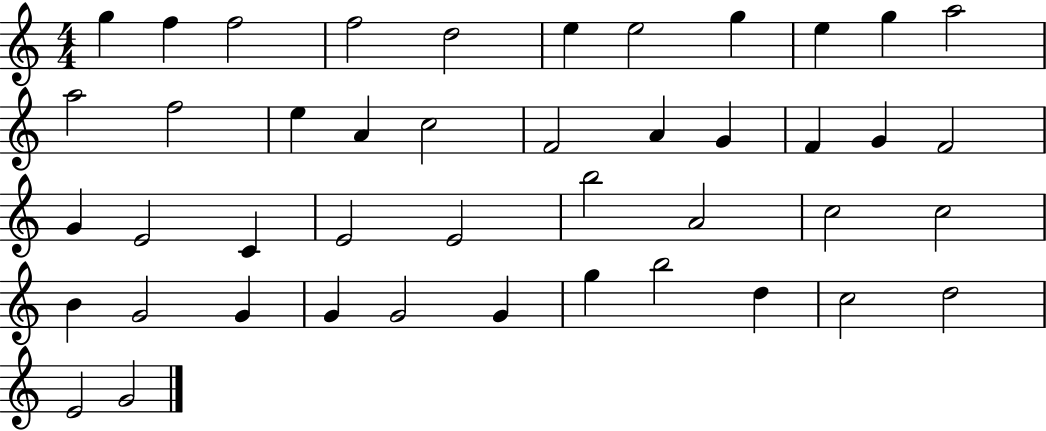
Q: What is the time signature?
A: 4/4